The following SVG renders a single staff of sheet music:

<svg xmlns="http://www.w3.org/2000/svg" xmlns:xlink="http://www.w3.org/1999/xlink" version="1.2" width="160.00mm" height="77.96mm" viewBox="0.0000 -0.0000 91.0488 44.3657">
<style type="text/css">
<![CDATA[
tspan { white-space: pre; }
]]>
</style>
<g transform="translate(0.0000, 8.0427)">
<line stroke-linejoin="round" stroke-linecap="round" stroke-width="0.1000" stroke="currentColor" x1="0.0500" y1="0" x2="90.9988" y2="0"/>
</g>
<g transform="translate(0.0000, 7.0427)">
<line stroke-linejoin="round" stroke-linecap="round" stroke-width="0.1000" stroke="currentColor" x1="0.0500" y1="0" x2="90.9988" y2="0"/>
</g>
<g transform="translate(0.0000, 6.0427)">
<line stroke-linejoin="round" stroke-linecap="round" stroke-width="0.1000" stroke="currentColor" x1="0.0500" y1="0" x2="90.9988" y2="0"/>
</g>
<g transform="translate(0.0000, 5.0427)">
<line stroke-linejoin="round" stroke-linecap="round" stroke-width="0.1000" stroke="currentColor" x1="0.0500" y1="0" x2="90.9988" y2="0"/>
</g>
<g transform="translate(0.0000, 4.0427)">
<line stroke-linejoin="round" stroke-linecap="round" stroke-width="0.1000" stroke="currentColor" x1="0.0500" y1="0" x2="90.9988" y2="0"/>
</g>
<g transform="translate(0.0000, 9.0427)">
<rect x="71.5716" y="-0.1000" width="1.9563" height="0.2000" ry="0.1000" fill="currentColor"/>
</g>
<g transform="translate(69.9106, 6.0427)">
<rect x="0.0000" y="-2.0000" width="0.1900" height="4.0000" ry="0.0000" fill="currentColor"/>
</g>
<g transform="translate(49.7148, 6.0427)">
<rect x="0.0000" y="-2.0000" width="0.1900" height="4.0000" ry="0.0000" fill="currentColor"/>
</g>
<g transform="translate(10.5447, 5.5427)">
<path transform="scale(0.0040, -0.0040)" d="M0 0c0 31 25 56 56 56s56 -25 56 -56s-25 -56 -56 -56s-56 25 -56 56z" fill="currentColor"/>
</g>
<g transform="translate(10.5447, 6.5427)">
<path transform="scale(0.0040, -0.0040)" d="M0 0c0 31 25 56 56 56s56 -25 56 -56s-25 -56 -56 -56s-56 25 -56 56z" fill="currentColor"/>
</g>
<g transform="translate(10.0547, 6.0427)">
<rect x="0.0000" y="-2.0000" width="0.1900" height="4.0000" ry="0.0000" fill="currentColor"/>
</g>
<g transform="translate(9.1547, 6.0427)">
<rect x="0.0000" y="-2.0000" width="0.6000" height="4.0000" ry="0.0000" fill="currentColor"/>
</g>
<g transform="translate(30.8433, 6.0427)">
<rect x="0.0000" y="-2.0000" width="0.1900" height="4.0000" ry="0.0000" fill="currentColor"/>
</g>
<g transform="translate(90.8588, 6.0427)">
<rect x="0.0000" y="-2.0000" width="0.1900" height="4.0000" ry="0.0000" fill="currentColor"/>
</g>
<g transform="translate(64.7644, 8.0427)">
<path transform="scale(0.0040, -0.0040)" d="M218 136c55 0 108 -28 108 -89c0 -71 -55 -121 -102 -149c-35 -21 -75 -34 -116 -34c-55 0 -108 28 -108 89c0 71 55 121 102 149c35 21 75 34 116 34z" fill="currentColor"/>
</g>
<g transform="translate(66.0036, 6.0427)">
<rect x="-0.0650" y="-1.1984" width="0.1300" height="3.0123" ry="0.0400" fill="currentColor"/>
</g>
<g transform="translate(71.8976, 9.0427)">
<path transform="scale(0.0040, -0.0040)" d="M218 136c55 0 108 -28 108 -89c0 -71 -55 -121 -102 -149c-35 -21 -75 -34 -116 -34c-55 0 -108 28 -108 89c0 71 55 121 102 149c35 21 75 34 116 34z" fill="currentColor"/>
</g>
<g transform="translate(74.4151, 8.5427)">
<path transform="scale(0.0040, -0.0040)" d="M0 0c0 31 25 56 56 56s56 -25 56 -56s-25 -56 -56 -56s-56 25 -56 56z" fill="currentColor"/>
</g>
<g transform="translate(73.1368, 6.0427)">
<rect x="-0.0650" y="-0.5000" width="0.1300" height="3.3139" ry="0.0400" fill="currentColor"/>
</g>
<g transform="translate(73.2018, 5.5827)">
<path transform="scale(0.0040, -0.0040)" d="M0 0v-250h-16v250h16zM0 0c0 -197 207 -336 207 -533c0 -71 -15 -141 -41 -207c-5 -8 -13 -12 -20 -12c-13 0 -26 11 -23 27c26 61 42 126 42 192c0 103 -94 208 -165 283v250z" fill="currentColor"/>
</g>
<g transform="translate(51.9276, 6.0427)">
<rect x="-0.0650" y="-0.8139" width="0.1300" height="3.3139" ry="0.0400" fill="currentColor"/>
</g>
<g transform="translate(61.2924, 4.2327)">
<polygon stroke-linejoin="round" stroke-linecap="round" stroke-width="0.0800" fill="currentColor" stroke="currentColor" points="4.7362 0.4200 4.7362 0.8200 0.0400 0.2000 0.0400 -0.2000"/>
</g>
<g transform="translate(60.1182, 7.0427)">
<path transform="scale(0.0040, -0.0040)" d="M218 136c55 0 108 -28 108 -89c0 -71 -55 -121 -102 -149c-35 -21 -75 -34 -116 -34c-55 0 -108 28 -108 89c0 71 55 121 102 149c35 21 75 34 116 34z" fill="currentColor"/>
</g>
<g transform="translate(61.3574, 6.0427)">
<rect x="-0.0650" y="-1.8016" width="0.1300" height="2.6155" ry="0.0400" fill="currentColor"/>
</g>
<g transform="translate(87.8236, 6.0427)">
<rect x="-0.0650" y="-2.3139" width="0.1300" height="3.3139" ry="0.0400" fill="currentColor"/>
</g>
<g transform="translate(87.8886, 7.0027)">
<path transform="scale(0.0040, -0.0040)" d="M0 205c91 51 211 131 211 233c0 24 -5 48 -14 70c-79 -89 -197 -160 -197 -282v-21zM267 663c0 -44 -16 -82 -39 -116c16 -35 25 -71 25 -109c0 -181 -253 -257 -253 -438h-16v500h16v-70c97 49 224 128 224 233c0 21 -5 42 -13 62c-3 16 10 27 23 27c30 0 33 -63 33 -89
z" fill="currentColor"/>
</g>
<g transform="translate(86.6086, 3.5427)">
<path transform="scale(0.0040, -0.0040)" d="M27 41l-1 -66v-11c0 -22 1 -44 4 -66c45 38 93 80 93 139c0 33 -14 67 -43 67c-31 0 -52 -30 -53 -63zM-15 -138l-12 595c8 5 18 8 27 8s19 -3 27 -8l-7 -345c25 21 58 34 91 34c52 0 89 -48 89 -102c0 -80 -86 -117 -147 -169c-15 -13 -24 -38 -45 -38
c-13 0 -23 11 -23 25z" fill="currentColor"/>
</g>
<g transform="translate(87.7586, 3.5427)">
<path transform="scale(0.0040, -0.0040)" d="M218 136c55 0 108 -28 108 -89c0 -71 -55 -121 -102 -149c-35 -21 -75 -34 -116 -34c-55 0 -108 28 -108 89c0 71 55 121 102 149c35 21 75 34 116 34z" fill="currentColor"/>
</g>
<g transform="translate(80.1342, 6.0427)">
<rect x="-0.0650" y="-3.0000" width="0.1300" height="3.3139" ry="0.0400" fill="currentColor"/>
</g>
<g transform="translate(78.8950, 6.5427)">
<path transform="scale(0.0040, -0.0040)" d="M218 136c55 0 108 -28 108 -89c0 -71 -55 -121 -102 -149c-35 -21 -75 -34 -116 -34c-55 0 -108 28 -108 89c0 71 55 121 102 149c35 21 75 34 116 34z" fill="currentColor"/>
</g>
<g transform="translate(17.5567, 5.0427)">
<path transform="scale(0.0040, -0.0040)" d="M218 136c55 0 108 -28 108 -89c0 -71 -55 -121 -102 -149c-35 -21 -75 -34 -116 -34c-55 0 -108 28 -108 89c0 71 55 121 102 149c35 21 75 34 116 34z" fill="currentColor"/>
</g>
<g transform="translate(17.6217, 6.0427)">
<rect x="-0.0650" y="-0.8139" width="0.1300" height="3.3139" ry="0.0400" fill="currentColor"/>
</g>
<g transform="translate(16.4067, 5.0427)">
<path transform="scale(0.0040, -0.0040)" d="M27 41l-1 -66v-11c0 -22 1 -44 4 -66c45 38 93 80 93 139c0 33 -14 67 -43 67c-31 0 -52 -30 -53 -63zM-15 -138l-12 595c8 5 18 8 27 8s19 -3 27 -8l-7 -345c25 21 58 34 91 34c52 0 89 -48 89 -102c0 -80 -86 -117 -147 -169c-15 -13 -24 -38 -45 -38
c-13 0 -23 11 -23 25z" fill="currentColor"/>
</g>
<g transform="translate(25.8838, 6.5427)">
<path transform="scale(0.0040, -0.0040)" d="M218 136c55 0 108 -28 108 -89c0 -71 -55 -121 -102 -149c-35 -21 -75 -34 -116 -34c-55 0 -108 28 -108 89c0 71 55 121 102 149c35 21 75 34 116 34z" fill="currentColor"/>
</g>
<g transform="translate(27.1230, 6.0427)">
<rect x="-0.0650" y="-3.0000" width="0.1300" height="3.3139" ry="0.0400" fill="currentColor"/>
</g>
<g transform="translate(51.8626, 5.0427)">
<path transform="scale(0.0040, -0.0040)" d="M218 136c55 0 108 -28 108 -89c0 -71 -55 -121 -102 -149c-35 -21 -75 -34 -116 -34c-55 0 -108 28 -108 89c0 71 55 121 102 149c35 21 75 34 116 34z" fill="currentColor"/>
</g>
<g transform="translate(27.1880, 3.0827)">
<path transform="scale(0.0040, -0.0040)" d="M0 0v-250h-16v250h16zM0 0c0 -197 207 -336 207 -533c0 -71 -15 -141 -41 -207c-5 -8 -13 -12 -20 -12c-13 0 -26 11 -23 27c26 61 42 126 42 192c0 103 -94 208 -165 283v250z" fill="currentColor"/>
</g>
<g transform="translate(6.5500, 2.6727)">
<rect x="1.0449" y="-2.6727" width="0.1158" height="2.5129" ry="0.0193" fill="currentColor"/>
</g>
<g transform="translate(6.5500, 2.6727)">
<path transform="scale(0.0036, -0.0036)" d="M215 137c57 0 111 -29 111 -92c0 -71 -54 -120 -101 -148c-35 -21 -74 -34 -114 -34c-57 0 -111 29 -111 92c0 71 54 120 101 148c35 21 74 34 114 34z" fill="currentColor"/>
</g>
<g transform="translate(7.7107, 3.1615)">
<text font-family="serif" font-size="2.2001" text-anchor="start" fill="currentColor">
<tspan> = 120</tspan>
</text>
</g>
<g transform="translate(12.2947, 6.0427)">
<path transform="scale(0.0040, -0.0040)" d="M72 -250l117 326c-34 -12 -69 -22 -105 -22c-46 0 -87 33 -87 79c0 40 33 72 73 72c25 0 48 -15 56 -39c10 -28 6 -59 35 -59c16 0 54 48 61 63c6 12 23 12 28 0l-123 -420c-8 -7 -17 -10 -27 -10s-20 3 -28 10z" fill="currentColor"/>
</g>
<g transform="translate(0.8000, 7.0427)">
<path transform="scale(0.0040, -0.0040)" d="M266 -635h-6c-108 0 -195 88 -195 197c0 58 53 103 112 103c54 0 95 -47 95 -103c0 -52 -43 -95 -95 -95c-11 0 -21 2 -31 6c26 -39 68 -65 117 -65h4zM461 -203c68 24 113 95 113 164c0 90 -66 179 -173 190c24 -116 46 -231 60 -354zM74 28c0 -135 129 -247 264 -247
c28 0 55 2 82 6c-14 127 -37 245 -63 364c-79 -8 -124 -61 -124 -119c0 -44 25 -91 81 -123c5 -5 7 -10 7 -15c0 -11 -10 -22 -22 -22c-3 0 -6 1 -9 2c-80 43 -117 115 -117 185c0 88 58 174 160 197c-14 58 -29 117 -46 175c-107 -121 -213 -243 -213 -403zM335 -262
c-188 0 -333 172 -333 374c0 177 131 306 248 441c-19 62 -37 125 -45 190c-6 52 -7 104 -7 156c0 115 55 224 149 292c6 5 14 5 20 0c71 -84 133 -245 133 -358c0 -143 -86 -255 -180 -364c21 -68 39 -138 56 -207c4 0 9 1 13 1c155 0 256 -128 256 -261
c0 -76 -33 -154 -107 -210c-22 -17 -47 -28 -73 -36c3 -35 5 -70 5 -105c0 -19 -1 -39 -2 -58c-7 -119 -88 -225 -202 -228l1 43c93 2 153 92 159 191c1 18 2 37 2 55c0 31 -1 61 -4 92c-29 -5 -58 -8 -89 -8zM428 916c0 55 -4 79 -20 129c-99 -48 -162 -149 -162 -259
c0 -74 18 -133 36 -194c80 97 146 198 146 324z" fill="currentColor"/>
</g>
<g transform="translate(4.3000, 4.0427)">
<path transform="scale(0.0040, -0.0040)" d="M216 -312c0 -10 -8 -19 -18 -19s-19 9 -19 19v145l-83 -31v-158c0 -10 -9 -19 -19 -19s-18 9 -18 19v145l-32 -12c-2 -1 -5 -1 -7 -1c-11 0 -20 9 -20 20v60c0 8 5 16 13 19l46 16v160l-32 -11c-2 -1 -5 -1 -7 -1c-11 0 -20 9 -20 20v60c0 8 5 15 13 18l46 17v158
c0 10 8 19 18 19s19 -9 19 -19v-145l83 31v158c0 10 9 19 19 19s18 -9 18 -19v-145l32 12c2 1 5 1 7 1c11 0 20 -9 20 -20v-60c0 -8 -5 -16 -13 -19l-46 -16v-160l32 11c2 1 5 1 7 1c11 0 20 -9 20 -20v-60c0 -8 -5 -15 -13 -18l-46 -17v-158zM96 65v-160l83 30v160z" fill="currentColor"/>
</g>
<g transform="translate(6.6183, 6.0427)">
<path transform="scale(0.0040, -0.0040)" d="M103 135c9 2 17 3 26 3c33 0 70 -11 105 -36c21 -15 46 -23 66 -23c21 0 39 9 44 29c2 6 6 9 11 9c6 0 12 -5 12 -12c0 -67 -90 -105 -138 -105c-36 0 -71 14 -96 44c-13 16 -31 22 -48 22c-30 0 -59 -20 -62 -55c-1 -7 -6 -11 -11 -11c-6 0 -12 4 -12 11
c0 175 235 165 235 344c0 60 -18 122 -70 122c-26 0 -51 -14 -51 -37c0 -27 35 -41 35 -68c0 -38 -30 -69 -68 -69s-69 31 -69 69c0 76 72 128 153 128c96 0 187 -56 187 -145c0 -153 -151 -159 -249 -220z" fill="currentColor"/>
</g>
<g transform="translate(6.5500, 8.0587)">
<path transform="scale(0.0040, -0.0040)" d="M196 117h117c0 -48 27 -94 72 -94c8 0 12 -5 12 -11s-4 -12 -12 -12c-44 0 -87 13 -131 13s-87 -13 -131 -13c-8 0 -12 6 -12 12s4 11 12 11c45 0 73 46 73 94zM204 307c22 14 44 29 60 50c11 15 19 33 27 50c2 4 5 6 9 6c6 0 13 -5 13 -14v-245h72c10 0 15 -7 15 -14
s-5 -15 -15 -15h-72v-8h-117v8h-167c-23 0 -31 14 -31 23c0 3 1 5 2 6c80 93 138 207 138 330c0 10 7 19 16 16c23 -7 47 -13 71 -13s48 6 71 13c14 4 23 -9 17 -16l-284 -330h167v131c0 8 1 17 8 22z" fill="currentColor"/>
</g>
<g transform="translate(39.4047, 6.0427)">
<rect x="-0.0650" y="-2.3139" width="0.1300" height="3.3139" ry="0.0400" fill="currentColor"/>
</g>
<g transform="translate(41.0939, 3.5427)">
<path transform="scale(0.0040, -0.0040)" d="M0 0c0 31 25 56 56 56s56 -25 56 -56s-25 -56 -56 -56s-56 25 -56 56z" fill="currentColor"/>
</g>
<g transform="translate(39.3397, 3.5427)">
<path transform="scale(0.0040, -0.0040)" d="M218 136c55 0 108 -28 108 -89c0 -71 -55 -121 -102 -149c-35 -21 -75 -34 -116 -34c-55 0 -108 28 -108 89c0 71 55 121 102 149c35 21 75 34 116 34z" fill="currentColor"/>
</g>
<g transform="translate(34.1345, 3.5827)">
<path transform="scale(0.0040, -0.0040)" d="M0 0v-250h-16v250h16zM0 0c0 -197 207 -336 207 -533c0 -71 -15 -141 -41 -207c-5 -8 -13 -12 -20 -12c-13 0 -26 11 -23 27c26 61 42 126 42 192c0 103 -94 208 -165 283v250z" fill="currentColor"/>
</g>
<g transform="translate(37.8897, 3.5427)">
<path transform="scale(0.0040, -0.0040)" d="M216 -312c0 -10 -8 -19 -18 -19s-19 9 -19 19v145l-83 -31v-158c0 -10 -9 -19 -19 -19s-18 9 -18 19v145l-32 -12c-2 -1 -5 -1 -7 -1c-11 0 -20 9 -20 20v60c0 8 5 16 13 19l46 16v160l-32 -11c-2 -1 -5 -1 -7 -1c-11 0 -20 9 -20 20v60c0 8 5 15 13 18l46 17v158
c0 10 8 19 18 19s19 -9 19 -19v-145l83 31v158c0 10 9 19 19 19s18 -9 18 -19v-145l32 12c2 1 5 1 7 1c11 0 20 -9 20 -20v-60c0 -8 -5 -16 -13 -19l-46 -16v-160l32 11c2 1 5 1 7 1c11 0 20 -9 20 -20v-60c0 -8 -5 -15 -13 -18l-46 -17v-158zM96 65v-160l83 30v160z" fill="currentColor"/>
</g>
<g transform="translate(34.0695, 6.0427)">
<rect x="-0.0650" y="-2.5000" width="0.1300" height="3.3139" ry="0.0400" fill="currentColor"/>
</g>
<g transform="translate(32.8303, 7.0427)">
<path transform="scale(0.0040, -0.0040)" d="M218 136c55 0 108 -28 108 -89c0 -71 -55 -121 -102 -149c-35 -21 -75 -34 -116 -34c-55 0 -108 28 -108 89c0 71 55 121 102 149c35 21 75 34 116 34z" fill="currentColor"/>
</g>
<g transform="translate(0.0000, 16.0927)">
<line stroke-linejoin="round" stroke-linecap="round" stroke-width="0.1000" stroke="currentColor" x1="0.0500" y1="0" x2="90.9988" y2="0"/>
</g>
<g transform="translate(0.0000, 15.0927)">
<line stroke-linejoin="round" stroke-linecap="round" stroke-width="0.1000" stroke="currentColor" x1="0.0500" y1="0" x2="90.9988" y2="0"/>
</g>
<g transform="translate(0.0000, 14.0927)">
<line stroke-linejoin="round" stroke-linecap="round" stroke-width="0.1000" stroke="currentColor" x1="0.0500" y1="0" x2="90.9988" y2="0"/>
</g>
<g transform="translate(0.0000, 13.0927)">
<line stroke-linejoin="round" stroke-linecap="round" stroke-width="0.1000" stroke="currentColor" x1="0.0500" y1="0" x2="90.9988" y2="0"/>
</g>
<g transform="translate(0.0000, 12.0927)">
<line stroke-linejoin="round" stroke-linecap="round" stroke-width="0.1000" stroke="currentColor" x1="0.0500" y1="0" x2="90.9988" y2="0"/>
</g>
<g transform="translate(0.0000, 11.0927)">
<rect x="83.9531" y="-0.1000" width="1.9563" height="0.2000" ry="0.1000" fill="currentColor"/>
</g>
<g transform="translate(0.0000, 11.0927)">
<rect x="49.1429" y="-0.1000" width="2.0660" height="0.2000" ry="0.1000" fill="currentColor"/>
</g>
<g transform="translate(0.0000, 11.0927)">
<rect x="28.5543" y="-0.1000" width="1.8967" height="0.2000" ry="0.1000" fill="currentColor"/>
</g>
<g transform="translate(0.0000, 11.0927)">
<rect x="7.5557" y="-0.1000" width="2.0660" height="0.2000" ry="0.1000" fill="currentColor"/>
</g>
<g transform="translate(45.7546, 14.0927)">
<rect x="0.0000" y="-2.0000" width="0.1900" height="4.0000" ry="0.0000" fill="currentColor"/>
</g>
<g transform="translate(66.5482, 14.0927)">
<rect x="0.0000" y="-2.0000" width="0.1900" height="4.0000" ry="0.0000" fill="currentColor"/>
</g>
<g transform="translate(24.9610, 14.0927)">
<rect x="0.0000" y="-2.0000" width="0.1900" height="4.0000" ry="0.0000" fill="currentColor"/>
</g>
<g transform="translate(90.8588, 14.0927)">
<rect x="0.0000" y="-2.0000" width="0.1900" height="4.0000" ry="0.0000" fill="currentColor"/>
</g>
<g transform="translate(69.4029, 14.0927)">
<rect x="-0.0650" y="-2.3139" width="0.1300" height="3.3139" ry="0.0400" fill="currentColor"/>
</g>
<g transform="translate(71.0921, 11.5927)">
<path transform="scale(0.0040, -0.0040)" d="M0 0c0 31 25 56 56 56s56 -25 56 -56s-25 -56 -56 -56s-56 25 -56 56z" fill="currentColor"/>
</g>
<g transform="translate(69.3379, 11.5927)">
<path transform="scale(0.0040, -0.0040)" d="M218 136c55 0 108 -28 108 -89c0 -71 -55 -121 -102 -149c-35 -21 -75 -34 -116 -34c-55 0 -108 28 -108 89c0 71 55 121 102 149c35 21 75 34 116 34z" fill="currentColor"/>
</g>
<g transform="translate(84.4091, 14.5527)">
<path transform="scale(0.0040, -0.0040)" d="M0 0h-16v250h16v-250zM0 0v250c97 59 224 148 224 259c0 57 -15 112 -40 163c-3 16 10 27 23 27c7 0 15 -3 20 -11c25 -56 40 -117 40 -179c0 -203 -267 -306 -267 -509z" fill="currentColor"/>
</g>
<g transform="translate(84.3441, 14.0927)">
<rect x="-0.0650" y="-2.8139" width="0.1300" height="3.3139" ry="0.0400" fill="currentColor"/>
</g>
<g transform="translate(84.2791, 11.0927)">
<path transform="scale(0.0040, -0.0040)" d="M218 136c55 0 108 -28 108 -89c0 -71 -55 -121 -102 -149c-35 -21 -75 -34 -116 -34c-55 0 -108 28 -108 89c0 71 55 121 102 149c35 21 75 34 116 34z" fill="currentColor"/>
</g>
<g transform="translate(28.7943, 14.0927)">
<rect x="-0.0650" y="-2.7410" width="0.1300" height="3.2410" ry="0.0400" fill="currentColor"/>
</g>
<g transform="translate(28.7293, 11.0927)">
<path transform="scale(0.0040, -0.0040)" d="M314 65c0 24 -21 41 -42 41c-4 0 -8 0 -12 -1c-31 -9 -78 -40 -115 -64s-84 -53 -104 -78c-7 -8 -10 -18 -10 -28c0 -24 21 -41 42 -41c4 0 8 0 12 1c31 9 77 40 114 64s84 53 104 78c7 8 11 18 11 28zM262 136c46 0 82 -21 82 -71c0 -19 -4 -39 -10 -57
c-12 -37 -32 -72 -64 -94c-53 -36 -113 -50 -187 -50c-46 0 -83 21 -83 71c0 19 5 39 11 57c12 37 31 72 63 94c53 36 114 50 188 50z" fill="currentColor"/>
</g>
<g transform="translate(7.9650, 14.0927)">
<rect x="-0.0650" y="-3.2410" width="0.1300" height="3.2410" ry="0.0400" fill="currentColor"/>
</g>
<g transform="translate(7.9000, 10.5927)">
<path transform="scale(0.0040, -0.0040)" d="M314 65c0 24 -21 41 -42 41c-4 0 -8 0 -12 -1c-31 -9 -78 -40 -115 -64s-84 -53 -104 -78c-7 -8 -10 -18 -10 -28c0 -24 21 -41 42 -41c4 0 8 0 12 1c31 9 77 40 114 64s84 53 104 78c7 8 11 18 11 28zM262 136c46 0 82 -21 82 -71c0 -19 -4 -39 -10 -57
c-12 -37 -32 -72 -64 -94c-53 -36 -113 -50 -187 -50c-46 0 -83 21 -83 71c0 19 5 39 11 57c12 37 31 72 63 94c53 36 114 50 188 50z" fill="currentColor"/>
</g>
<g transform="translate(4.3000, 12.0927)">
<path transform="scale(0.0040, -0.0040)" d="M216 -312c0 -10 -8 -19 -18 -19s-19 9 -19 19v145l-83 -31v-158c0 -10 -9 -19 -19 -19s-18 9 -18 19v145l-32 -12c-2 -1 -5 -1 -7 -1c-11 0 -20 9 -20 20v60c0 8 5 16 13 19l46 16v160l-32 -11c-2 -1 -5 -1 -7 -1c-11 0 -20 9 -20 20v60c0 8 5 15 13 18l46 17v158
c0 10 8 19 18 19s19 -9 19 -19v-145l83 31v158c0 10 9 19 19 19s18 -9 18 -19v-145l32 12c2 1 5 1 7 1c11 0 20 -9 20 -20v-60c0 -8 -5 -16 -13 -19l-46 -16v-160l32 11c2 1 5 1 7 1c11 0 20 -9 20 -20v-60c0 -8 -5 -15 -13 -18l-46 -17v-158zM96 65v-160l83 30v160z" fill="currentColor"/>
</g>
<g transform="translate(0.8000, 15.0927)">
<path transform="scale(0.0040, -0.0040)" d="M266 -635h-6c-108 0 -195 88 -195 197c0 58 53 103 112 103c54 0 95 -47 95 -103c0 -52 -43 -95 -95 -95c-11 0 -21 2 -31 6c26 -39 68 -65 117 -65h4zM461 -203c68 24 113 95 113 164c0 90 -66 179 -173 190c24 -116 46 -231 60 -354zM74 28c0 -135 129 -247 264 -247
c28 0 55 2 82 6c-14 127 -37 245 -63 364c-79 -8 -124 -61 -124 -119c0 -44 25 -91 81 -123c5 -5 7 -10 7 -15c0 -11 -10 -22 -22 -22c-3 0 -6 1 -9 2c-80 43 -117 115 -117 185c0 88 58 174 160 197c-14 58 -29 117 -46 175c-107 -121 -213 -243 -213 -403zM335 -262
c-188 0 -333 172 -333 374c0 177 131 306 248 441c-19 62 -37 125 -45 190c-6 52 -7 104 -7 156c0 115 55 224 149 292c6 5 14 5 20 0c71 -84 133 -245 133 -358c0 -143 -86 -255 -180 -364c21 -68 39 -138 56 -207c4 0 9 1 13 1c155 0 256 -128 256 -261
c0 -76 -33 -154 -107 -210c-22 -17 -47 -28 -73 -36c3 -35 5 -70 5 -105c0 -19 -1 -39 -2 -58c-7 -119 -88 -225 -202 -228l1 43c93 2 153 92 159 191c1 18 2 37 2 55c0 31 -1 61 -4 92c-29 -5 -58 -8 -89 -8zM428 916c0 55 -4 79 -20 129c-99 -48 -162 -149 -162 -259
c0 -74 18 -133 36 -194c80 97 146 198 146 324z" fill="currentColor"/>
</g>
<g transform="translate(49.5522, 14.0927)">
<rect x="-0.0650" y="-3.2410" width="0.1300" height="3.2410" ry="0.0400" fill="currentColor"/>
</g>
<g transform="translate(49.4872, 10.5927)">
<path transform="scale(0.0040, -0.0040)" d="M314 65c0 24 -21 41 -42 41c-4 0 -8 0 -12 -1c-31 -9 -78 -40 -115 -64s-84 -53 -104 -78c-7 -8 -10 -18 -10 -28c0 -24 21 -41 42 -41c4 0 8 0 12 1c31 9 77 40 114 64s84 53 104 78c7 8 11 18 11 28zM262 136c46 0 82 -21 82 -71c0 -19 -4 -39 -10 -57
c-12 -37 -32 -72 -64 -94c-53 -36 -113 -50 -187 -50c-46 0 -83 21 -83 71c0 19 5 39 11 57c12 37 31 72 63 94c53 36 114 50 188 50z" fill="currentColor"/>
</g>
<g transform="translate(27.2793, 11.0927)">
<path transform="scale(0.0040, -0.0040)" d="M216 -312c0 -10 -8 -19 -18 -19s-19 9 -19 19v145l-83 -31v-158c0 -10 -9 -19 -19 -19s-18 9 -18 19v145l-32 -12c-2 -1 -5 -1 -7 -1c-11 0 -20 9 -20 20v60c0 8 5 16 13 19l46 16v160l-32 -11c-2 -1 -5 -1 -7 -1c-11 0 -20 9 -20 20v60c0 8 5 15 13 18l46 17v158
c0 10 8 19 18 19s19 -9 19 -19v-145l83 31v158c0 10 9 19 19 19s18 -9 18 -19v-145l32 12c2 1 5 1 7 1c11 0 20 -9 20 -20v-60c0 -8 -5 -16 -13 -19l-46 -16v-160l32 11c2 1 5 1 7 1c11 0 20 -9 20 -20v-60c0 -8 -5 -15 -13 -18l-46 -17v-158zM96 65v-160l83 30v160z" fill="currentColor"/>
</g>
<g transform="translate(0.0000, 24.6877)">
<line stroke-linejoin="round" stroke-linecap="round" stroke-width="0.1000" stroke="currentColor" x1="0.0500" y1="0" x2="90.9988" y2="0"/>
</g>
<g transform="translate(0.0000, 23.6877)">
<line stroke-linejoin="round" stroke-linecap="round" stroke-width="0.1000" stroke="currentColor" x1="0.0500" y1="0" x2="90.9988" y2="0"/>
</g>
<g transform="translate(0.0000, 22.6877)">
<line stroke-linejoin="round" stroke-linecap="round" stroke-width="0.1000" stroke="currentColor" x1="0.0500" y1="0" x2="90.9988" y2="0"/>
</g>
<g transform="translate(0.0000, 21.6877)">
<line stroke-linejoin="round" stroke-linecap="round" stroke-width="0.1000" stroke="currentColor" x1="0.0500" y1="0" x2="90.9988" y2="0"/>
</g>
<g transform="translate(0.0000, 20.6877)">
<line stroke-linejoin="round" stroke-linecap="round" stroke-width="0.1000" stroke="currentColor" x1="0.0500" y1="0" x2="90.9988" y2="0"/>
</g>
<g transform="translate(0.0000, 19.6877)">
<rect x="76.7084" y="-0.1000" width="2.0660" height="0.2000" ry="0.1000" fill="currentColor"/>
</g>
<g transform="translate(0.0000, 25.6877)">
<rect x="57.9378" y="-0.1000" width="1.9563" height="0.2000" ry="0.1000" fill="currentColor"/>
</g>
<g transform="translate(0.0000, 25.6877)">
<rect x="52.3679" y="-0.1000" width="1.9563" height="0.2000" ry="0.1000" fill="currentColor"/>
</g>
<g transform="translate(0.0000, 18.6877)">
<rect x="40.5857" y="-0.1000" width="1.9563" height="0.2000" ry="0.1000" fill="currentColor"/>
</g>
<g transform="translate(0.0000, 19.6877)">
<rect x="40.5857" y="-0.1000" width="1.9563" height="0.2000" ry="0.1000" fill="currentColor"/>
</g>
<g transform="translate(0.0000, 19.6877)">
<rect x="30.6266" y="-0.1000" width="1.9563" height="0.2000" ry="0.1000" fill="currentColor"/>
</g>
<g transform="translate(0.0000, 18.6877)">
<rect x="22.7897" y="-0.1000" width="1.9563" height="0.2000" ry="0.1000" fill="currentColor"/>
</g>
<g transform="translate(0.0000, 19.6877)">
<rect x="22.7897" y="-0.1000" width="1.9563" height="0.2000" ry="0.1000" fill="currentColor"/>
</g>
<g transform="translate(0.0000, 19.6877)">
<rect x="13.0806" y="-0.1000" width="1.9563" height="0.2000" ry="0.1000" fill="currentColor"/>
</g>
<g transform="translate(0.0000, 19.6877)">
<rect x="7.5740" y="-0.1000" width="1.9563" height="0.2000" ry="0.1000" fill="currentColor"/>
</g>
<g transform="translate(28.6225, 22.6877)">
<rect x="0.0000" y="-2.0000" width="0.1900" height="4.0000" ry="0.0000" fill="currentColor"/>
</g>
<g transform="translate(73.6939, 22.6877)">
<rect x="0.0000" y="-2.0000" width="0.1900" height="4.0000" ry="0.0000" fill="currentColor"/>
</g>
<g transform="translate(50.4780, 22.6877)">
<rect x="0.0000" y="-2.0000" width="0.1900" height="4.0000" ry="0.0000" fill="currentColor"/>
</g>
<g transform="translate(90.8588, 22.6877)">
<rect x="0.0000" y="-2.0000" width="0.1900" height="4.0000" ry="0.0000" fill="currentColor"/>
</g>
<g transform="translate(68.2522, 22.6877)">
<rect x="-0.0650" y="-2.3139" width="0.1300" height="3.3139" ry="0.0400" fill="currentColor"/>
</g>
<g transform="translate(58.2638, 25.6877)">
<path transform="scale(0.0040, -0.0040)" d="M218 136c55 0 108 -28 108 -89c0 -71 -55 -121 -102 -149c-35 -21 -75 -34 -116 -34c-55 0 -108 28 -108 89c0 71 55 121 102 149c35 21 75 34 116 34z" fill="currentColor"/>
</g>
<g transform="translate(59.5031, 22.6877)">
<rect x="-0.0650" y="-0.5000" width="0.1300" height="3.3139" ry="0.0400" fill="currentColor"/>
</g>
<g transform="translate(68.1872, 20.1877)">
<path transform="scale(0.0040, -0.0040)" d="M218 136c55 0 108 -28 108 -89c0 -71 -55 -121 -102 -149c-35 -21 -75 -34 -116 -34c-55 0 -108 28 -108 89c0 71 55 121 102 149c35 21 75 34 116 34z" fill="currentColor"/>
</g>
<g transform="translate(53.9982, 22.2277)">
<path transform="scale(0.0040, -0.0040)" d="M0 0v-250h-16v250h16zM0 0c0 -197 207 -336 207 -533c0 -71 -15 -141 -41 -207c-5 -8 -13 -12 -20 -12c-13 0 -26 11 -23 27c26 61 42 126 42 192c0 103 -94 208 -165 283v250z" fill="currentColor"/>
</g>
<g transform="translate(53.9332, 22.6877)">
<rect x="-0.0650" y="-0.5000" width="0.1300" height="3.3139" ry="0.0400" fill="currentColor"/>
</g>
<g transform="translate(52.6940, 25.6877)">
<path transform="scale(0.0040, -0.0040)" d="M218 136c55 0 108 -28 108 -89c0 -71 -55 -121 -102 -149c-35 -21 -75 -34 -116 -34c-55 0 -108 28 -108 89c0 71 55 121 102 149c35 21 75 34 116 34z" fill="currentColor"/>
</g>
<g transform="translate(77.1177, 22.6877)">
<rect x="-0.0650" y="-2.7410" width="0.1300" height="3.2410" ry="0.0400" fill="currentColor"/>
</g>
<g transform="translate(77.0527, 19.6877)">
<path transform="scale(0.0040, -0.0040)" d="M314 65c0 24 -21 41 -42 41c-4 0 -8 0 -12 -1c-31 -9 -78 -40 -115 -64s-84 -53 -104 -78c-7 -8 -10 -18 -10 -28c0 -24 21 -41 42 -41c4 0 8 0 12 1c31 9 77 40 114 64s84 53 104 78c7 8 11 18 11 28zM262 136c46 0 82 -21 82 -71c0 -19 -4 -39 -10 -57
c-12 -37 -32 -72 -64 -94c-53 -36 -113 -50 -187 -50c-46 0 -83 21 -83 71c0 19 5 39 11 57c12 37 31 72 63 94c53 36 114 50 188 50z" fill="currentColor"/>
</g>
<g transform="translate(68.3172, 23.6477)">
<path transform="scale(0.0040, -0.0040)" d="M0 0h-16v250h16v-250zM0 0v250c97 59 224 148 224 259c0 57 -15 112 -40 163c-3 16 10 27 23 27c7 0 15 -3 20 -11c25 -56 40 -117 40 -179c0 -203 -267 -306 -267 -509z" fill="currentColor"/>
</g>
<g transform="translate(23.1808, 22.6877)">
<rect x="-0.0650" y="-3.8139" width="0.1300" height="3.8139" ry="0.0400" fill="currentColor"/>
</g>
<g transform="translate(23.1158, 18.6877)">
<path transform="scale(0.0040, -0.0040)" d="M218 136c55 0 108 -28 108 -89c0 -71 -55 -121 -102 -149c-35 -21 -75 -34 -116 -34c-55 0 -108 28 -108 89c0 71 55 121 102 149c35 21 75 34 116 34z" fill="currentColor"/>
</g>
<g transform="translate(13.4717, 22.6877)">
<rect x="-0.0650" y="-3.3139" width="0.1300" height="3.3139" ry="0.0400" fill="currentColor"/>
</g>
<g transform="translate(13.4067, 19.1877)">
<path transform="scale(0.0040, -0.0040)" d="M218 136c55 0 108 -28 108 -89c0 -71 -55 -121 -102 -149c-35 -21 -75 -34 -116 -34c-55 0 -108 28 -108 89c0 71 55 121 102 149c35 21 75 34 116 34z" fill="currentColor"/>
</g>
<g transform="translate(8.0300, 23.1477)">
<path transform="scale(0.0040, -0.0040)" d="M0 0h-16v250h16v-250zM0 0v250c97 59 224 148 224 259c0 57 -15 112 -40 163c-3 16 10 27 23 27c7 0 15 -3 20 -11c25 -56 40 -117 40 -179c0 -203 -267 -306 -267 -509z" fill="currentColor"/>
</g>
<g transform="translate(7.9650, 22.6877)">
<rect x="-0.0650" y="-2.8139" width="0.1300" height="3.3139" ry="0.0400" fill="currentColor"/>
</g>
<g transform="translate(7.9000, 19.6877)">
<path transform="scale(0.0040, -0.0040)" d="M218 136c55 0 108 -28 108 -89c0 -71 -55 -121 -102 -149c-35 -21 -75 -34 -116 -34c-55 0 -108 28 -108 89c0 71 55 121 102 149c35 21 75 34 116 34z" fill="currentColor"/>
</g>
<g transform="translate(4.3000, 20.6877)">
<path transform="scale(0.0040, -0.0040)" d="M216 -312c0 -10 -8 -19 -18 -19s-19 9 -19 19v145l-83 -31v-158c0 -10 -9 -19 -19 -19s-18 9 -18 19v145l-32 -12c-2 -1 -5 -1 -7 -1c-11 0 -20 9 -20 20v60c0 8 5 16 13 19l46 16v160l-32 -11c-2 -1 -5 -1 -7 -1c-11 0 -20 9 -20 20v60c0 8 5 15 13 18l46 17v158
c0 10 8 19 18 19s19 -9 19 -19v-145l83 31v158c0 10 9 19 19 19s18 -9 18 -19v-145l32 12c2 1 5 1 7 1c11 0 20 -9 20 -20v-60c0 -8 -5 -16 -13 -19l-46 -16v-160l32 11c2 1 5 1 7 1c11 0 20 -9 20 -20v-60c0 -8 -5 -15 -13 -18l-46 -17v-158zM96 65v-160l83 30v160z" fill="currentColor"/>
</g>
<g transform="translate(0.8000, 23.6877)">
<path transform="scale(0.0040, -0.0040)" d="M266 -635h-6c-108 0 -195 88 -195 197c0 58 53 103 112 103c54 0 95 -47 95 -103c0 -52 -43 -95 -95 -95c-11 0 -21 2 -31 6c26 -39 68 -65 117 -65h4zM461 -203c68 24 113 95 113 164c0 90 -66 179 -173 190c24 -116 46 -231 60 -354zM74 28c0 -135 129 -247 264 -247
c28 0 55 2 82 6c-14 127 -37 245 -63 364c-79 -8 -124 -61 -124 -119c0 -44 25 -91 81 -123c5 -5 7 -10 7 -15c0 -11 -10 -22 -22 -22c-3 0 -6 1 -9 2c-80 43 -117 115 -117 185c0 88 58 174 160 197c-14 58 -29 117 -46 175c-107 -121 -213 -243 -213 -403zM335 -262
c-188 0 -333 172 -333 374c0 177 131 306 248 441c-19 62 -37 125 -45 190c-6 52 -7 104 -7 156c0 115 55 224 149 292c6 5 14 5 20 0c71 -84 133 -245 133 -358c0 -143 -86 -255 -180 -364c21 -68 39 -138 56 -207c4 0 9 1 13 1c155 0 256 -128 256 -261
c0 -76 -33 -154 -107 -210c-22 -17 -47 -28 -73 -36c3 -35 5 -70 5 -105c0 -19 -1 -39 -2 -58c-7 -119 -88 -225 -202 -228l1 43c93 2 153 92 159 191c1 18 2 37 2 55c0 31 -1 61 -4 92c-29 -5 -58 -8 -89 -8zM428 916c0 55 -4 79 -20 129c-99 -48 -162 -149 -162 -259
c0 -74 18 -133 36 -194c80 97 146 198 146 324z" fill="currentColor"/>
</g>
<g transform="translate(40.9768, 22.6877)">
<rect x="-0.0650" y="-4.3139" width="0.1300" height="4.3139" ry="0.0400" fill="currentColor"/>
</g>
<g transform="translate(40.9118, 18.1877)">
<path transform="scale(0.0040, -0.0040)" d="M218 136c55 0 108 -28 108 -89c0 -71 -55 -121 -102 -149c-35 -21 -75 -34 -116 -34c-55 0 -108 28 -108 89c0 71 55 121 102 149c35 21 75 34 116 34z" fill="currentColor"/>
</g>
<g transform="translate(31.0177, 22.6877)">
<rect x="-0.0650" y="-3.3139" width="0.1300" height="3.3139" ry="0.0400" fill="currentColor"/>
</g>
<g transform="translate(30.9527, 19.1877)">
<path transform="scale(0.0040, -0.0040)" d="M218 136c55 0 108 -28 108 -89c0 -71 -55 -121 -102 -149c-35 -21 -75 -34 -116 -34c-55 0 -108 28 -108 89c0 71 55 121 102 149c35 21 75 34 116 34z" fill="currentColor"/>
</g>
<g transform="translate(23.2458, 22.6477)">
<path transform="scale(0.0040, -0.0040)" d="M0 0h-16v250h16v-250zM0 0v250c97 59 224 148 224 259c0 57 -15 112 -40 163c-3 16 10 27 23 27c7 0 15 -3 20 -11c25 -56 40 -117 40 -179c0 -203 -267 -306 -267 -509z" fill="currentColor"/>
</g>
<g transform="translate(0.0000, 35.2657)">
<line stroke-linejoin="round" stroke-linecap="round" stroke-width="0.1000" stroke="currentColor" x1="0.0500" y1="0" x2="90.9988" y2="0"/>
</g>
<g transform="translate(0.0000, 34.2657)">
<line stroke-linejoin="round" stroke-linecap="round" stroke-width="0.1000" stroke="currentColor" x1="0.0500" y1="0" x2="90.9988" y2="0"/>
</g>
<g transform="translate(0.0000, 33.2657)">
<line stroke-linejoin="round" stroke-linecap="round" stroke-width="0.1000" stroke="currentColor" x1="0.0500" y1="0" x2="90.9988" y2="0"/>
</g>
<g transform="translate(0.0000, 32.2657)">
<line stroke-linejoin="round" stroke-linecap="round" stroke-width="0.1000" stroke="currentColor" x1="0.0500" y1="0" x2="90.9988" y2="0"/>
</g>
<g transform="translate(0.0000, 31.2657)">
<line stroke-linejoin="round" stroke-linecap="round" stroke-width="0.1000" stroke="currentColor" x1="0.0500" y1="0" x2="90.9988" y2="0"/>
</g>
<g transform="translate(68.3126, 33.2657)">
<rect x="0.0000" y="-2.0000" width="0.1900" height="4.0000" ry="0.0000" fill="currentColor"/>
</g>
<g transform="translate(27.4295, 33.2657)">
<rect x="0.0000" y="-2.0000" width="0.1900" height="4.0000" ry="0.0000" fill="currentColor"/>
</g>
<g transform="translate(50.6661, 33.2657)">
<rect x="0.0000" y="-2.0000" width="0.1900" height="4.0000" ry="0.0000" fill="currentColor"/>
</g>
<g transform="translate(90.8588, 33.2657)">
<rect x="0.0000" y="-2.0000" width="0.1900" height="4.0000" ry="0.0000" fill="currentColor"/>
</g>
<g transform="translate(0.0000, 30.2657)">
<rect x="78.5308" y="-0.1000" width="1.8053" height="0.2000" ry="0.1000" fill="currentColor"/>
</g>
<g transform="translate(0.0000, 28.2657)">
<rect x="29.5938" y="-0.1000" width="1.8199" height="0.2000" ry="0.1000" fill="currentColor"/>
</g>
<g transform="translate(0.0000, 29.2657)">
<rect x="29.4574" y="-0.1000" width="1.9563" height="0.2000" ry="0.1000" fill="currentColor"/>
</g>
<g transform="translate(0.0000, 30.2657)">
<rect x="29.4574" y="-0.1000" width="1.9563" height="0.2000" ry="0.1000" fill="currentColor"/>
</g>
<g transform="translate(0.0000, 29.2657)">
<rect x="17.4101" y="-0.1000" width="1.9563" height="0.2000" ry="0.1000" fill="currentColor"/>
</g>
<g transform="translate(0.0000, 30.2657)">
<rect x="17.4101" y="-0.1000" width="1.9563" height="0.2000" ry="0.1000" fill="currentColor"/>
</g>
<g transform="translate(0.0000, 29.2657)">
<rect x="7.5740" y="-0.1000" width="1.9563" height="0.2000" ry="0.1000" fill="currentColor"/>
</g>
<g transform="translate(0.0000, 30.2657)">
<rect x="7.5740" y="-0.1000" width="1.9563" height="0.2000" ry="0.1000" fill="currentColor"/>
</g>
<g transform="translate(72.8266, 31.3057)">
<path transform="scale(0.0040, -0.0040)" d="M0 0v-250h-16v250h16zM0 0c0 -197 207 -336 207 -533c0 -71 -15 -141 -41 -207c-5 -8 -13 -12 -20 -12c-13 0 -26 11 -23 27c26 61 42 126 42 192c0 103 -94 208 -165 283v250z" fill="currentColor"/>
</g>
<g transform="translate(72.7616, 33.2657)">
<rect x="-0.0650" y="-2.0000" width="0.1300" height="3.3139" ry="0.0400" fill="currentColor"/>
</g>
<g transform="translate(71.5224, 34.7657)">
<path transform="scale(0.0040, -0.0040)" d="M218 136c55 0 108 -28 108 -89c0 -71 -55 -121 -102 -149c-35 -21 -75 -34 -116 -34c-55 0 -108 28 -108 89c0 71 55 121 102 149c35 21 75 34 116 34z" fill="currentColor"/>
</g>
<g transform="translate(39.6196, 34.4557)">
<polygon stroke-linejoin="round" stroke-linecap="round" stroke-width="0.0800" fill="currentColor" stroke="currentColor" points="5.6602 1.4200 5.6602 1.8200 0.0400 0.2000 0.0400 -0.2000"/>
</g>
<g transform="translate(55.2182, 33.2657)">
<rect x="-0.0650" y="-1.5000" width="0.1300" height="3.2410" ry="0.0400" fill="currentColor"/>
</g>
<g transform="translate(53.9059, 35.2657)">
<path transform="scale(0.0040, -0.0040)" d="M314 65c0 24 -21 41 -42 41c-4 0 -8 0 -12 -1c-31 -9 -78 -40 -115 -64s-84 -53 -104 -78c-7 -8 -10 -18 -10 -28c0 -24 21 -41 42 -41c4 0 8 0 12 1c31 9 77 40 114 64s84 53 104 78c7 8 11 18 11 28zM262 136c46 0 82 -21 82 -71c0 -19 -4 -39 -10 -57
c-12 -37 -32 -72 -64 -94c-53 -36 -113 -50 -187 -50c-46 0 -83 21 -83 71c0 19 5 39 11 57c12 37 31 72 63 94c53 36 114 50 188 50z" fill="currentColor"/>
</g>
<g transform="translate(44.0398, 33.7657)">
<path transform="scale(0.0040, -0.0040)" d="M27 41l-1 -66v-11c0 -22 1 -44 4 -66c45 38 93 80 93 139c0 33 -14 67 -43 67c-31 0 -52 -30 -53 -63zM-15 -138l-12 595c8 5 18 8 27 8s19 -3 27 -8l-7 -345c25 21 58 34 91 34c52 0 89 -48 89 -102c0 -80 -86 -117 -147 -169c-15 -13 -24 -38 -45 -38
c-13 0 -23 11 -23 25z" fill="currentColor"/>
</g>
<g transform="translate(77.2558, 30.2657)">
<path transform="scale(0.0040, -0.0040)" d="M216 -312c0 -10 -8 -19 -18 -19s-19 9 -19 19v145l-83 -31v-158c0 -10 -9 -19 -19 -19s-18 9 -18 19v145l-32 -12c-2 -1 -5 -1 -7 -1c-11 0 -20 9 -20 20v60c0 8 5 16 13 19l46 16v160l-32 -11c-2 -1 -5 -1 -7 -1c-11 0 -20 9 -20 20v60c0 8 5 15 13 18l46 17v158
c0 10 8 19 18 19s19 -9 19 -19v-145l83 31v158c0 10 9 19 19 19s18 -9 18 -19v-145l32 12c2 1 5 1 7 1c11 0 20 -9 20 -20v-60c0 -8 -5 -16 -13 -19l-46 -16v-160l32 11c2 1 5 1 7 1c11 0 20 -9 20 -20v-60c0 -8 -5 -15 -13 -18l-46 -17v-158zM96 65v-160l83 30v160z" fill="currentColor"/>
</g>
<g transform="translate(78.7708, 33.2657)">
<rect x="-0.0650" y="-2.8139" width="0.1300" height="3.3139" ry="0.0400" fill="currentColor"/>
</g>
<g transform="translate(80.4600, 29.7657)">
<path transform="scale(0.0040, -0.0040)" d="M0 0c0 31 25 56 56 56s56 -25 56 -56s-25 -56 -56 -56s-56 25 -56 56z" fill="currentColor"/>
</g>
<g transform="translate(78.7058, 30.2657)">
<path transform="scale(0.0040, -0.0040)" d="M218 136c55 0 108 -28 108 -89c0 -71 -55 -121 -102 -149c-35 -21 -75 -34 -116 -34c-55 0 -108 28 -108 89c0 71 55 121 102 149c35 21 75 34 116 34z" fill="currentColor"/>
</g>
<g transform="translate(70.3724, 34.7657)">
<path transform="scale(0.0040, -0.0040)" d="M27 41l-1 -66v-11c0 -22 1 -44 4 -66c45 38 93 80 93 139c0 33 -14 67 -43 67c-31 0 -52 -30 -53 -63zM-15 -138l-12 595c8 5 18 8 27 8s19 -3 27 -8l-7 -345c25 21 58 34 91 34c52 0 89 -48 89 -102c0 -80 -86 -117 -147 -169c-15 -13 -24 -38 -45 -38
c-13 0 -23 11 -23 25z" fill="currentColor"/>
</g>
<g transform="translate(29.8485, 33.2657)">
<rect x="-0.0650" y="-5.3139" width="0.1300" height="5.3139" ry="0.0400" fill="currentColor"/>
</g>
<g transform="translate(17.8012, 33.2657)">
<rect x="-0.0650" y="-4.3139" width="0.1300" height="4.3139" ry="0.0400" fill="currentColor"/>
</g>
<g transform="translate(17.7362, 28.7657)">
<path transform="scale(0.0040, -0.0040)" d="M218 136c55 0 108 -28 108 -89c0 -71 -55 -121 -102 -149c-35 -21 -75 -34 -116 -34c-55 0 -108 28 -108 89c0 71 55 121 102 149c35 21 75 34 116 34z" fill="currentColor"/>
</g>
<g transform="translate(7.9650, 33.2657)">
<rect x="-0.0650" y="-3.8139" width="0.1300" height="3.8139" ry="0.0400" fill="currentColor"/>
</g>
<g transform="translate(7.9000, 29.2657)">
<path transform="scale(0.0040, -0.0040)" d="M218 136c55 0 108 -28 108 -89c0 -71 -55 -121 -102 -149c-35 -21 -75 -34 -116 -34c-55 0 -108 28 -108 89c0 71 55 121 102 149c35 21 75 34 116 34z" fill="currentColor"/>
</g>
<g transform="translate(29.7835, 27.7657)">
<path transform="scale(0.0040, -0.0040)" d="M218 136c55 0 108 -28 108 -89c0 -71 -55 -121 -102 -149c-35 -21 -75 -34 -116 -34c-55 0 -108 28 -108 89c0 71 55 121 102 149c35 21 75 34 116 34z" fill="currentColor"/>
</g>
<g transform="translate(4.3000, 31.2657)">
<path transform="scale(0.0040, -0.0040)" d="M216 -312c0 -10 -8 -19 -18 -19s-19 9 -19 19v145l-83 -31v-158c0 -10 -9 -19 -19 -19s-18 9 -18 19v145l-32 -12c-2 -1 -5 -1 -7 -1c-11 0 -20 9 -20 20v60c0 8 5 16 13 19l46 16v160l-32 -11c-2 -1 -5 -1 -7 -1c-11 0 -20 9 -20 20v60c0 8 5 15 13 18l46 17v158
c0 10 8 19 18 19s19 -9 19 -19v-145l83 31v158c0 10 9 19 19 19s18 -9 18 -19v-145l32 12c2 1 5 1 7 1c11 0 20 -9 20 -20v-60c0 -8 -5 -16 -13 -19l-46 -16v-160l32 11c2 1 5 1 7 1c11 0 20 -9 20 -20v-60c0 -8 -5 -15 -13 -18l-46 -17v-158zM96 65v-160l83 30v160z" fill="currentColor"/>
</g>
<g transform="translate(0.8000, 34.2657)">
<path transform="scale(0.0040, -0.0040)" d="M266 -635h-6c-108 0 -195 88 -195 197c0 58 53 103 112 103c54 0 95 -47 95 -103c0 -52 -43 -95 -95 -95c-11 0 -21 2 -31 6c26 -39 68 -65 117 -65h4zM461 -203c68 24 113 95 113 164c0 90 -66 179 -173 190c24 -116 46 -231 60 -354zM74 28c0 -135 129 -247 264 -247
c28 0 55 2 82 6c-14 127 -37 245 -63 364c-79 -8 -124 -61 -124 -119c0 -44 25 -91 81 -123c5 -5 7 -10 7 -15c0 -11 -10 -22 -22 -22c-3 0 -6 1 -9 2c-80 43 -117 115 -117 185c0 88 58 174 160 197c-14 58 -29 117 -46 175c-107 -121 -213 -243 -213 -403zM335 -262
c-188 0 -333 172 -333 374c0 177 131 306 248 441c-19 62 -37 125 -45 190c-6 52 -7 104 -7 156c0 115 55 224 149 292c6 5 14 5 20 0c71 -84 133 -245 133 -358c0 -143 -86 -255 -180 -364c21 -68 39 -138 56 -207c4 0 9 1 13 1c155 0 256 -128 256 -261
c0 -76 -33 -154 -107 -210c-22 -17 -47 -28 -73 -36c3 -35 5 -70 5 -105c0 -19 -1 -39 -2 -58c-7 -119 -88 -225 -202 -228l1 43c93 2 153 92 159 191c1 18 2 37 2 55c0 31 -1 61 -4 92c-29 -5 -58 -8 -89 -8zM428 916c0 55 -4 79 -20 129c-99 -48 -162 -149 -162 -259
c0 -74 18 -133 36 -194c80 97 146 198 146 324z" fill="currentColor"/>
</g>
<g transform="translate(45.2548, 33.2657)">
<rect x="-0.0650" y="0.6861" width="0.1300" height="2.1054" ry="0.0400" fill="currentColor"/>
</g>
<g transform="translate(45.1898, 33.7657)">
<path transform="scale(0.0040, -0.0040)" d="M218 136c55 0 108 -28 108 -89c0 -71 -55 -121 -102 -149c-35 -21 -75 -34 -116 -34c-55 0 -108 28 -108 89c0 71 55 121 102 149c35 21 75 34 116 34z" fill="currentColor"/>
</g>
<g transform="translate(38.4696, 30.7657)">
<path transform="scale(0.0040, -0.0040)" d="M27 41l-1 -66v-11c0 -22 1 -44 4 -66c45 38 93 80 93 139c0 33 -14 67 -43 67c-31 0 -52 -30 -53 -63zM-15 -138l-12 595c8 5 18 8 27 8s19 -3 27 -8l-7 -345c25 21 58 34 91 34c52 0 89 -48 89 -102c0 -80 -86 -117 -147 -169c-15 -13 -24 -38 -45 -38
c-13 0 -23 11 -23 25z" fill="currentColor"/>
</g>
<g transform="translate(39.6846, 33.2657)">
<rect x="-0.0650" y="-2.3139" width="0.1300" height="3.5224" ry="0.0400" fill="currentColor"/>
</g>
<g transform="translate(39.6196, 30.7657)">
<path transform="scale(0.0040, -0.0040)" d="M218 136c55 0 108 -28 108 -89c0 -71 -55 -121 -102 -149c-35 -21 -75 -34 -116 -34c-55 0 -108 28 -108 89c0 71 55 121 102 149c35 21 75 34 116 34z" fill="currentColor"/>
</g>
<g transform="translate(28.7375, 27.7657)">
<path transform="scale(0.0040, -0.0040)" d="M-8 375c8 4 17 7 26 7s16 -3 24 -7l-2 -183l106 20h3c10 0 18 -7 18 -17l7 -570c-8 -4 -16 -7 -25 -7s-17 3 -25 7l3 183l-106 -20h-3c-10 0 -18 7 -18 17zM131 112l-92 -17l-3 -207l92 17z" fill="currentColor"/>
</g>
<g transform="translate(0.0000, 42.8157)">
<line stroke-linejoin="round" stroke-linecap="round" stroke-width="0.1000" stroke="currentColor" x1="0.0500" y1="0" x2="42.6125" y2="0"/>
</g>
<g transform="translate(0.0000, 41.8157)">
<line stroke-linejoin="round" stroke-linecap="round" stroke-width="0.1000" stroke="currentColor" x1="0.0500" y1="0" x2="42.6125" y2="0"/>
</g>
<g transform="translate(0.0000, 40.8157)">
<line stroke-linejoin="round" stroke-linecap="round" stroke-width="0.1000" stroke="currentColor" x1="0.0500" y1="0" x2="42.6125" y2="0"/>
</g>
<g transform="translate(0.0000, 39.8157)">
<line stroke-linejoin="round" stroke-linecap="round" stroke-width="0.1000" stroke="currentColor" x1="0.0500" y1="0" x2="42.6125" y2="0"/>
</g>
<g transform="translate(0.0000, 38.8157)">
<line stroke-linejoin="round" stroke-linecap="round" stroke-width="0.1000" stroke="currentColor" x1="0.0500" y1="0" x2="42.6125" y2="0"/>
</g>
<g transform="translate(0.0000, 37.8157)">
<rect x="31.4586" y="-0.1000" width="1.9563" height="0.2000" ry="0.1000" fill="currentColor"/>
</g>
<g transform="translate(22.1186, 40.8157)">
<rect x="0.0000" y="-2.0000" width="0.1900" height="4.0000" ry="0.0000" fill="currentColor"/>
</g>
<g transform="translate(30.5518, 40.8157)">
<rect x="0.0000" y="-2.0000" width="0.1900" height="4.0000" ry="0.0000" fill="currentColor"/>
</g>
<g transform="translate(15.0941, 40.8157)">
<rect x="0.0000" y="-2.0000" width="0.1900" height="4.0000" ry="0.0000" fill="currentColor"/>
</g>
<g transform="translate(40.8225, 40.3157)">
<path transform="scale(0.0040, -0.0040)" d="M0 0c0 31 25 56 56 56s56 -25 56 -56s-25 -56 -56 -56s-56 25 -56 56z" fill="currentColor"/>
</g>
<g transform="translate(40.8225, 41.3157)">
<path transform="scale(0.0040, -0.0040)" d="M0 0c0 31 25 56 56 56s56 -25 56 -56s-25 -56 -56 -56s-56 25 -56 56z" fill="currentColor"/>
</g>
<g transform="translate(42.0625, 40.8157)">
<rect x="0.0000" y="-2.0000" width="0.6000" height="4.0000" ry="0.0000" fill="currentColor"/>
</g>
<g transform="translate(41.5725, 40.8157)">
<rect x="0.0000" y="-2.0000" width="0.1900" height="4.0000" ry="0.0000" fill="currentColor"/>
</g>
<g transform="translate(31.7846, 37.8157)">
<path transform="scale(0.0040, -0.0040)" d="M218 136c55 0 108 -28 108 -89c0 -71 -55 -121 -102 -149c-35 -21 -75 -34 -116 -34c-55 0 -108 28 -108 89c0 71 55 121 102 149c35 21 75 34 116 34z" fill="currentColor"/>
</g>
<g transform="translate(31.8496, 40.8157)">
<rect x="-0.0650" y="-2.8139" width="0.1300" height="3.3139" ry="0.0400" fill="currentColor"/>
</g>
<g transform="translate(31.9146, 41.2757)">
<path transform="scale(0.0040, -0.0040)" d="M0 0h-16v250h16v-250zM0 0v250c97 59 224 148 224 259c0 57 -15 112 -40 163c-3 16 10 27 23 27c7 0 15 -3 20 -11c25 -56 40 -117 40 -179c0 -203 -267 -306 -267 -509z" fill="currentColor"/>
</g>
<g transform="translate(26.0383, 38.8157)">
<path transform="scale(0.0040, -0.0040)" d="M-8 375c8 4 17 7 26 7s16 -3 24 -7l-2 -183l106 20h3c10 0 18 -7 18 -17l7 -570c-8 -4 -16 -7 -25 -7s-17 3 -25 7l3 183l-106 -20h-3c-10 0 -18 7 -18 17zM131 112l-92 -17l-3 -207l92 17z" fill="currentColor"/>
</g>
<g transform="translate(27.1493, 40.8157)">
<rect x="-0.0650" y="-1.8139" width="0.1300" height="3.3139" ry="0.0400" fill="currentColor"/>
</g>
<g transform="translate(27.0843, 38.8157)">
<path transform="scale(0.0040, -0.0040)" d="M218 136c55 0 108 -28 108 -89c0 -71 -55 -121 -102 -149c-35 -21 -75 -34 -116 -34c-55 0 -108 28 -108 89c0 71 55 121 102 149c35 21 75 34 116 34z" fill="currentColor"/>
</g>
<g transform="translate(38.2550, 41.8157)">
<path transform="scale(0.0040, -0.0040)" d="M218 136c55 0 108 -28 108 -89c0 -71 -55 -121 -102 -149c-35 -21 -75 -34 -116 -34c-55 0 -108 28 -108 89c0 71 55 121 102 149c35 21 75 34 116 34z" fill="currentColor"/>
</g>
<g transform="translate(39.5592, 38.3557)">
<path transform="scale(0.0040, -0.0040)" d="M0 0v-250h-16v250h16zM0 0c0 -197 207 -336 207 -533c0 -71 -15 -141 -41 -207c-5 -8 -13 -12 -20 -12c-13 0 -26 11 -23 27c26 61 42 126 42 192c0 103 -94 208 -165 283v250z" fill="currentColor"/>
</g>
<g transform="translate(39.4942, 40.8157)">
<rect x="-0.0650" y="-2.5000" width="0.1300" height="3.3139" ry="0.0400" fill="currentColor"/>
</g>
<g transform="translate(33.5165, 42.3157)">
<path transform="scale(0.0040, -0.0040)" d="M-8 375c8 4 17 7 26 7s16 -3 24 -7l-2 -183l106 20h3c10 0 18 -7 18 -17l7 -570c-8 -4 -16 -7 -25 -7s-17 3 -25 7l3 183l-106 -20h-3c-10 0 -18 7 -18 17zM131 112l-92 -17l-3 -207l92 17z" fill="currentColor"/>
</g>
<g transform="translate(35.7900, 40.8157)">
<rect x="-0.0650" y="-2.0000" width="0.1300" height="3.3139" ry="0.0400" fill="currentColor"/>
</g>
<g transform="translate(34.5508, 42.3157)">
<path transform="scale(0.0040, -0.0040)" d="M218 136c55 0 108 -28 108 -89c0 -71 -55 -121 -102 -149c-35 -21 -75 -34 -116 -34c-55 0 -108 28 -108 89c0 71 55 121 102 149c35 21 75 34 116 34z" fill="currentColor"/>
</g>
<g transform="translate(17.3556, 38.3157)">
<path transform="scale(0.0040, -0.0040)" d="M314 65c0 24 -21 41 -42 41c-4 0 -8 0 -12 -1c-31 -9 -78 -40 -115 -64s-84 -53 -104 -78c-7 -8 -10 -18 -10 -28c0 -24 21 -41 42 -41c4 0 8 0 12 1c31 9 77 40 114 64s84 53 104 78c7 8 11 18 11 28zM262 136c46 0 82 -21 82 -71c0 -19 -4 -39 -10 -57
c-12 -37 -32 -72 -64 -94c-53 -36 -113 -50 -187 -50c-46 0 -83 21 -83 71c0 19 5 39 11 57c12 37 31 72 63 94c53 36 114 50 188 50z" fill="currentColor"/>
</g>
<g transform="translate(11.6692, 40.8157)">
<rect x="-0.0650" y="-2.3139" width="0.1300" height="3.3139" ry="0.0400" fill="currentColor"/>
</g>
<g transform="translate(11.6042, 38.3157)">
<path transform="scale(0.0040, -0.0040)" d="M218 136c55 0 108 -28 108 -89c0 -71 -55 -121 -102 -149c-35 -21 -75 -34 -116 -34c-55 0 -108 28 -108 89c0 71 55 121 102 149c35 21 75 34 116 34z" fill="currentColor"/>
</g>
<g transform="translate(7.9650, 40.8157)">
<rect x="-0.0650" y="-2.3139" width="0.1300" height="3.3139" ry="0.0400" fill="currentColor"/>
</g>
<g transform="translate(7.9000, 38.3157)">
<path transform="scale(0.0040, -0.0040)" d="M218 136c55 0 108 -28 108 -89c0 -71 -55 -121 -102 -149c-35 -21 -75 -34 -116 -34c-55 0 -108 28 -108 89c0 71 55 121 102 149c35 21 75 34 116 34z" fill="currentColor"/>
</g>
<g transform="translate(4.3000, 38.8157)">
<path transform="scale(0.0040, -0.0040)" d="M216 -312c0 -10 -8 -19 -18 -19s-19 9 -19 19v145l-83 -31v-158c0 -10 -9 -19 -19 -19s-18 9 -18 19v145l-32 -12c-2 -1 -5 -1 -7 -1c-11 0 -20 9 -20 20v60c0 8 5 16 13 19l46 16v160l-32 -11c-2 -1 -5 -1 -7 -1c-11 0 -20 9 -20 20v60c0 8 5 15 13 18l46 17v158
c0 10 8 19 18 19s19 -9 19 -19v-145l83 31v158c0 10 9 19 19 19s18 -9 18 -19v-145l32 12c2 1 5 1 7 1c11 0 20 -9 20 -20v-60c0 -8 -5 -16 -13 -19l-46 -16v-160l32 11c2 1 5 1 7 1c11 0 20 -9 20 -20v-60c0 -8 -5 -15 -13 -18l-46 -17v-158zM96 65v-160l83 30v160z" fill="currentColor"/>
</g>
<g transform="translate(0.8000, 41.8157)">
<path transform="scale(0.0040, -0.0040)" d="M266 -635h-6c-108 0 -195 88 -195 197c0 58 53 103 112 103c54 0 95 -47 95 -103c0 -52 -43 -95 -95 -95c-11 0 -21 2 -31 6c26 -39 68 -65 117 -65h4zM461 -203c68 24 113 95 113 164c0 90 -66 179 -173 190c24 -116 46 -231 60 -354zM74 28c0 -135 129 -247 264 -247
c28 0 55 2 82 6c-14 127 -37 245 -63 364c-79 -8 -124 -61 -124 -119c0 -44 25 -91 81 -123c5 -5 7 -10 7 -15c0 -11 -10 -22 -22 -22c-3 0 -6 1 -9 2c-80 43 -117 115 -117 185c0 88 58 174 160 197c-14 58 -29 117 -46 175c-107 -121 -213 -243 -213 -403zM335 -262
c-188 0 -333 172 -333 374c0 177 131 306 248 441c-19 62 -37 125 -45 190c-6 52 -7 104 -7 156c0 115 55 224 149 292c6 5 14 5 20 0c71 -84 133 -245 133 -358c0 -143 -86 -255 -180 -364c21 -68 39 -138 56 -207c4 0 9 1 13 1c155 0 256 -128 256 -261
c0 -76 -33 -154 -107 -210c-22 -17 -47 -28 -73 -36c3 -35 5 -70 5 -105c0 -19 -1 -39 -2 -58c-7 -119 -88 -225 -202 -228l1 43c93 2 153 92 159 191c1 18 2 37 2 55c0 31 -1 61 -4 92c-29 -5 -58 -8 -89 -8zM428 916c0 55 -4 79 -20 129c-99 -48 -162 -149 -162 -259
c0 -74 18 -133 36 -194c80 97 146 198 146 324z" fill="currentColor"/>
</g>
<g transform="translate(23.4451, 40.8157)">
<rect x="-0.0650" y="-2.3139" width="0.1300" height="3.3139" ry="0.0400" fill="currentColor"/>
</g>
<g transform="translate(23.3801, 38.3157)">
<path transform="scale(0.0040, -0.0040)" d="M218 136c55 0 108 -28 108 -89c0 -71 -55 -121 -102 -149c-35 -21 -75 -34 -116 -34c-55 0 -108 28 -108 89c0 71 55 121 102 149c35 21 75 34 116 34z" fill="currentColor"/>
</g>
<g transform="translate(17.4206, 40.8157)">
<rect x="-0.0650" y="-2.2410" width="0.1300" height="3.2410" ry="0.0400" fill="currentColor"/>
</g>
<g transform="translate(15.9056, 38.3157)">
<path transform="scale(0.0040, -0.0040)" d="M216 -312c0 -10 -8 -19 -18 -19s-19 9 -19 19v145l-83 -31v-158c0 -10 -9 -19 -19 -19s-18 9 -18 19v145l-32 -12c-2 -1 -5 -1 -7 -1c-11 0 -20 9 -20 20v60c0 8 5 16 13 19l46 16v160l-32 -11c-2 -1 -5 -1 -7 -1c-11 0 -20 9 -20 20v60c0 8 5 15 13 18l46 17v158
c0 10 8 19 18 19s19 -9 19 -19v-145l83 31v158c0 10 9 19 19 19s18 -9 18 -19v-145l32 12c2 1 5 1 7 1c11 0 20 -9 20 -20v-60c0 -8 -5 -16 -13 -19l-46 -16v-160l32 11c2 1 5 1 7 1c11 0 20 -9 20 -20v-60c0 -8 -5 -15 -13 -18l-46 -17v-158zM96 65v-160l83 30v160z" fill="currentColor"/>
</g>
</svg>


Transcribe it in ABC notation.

X:1
T:
M:2/4
L:1/8
Q:1/4=120
K:G
|: z _d2 A | G ^g3 | d2 G E | C3/2 A2 _g/2 |
b4 | ^a4 | b4 | g3 a |
a b2 c' | b2 d'2 | C C2 g | a4 |
c'2 d'2 | =f'2 _g _A | E4 | _F ^a3 |
g2 g2 | ^g4 | g2 =f2 | a =F2 G :|